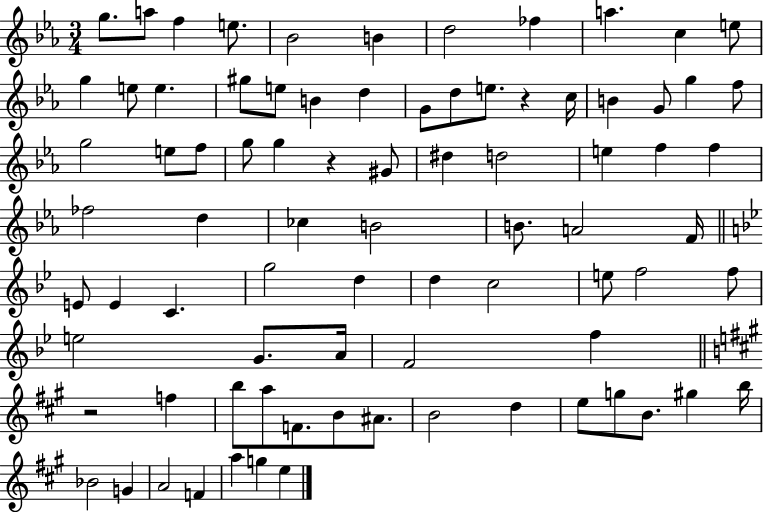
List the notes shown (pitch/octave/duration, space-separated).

G5/e. A5/e F5/q E5/e. Bb4/h B4/q D5/h Fb5/q A5/q. C5/q E5/e G5/q E5/e E5/q. G#5/e E5/e B4/q D5/q G4/e D5/e E5/e. R/q C5/s B4/q G4/e G5/q F5/e G5/h E5/e F5/e G5/e G5/q R/q G#4/e D#5/q D5/h E5/q F5/q F5/q Fb5/h D5/q Cb5/q B4/h B4/e. A4/h F4/s E4/e E4/q C4/q. G5/h D5/q D5/q C5/h E5/e F5/h F5/e E5/h G4/e. A4/s F4/h F5/q R/h F5/q B5/e A5/e F4/e. B4/e A#4/e. B4/h D5/q E5/e G5/e B4/e. G#5/q B5/s Bb4/h G4/q A4/h F4/q A5/q G5/q E5/q